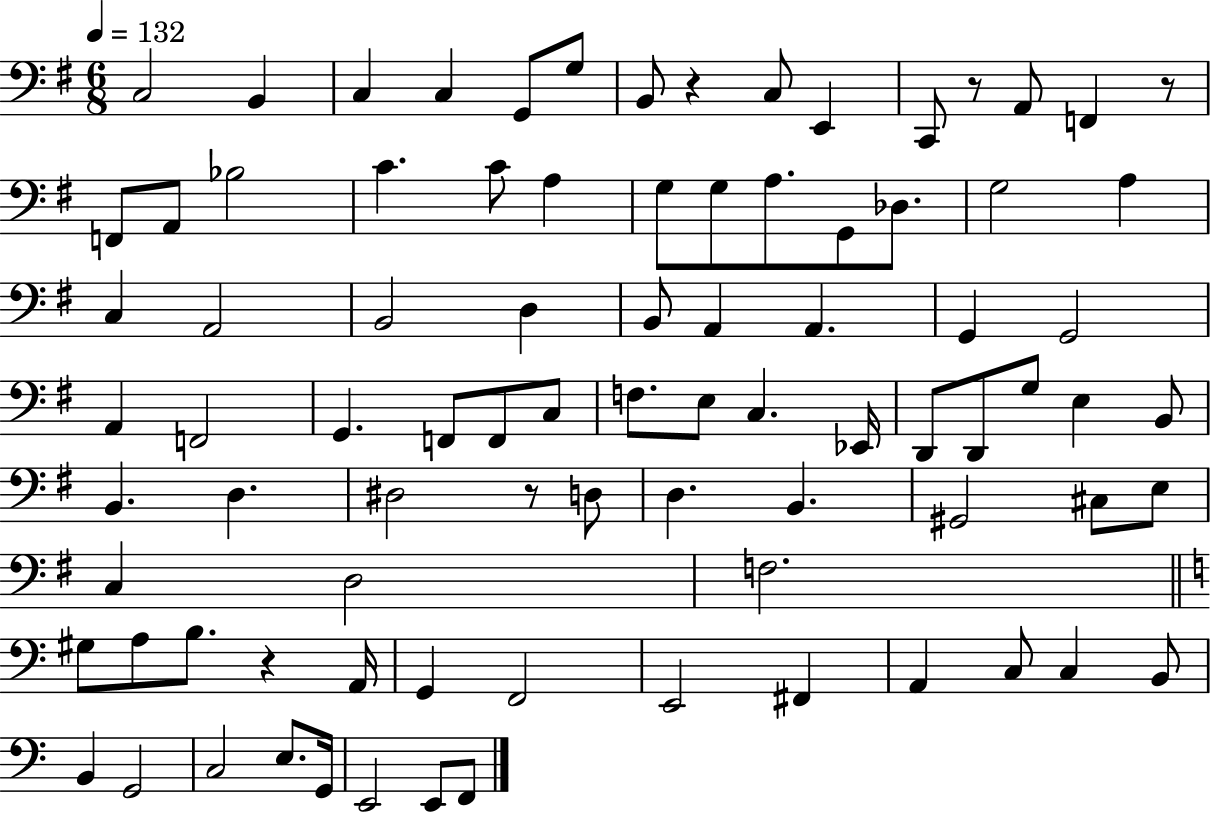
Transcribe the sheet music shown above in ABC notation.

X:1
T:
M:6/8
L:1/8
Q:1/4=132
K:G clef=bass
C,4 B,,2 | C,2 C,2 G,, G, | B,, z2 C, E,,2 | C,, z A,, =F,,2 z |
=F,, A,, _B,4 | C3 C A,2 | G, G, A,3/2 G,, _D,3/2 | G,4 A,2 |
C,2 A,,4 | B,,4 D,2 | B,, A,,2 A,,3 | G,,2 G,,4 |
A,,2 =F,,4 | G,,3 =F,, =F,, C, | =F,3/2 E, C,3 _E,,/2 | D,, D,, G, E,2 B,, |
B,,3 D,3 | ^D,4 z =D, | D,3 B,,3 | ^G,,4 ^C, E, |
C,2 D,4 | =F,6 ||
K:C clef=bass
^G, A, B,3/2 z2 A,,/2 | G,,2 F,,4 | E,,4 ^F,,2 | A,,2 C, C,2 B,, |
B,,2 G,,4 | C,4 E,3/2 G,,/2 | E,,4 E,, F,, |]